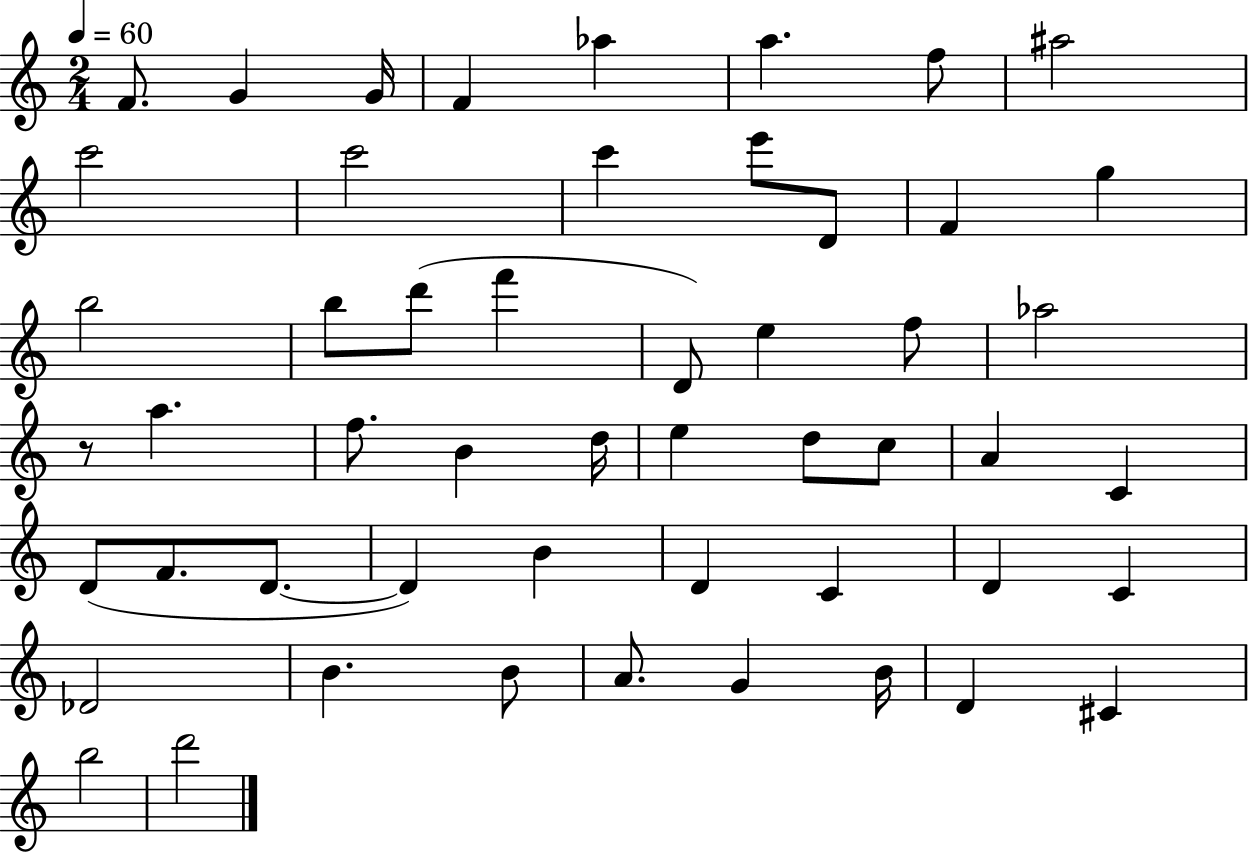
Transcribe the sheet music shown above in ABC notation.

X:1
T:
M:2/4
L:1/8
Q:1/4=60
K:C
F3/2 G2 G/2 | F2 _a2 | a3 f | ^a4 |
c'4 | c'4 | c'2 e' D | F2 g2 |
b4 | b (d' f'2 | D) e2 f | _a4 |
z a3 | f3/2 B2 d/2 | e2 d c | A2 C2 |
(D F3/2 D3/2- | D2) B2 | D2 C2 | D2 C2 |
_D4 | B3 B | A3/2 G2 B/2 | D2 ^C2 |
b4 | d'4 |]